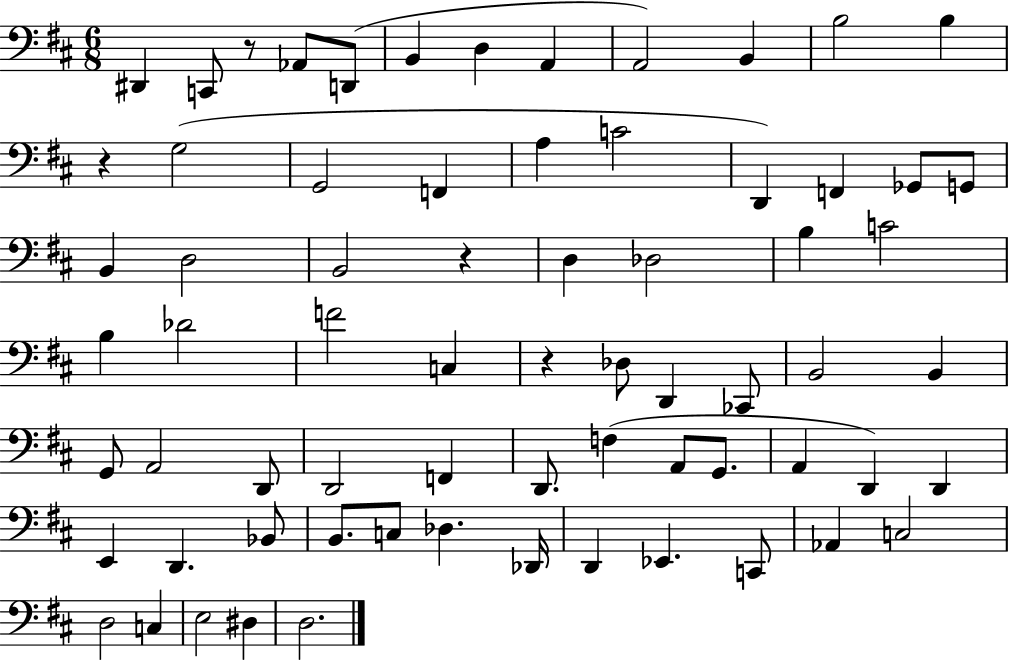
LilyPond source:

{
  \clef bass
  \numericTimeSignature
  \time 6/8
  \key d \major
  dis,4 c,8 r8 aes,8 d,8( | b,4 d4 a,4 | a,2) b,4 | b2 b4 | \break r4 g2( | g,2 f,4 | a4 c'2 | d,4) f,4 ges,8 g,8 | \break b,4 d2 | b,2 r4 | d4 des2 | b4 c'2 | \break b4 des'2 | f'2 c4 | r4 des8 d,4 ces,8 | b,2 b,4 | \break g,8 a,2 d,8 | d,2 f,4 | d,8. f4( a,8 g,8. | a,4 d,4) d,4 | \break e,4 d,4. bes,8 | b,8. c8 des4. des,16 | d,4 ees,4. c,8 | aes,4 c2 | \break d2 c4 | e2 dis4 | d2. | \bar "|."
}